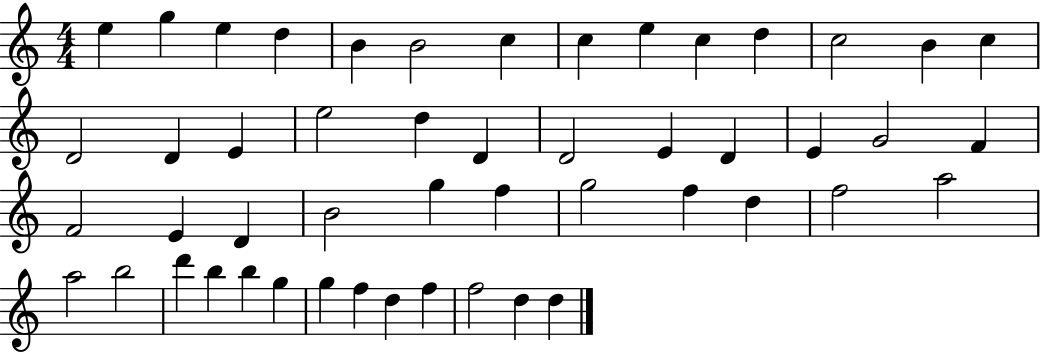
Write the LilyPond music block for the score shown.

{
  \clef treble
  \numericTimeSignature
  \time 4/4
  \key c \major
  e''4 g''4 e''4 d''4 | b'4 b'2 c''4 | c''4 e''4 c''4 d''4 | c''2 b'4 c''4 | \break d'2 d'4 e'4 | e''2 d''4 d'4 | d'2 e'4 d'4 | e'4 g'2 f'4 | \break f'2 e'4 d'4 | b'2 g''4 f''4 | g''2 f''4 d''4 | f''2 a''2 | \break a''2 b''2 | d'''4 b''4 b''4 g''4 | g''4 f''4 d''4 f''4 | f''2 d''4 d''4 | \break \bar "|."
}